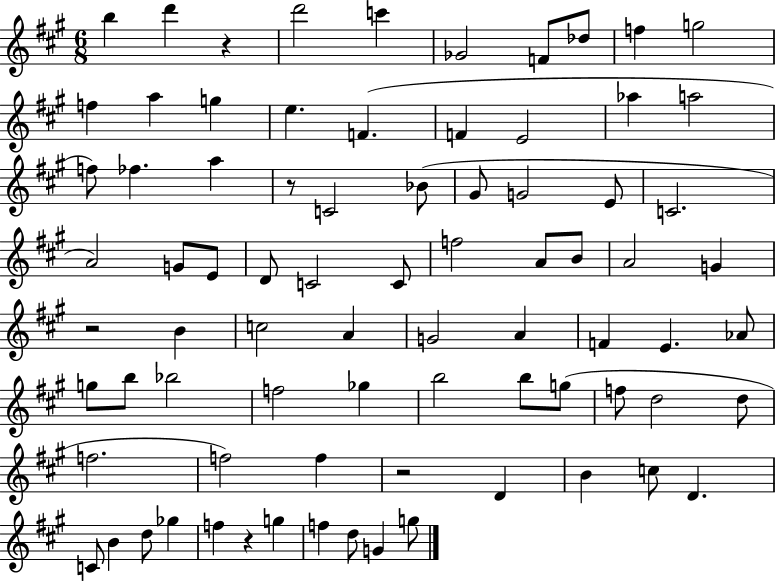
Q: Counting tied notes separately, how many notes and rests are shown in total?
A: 79